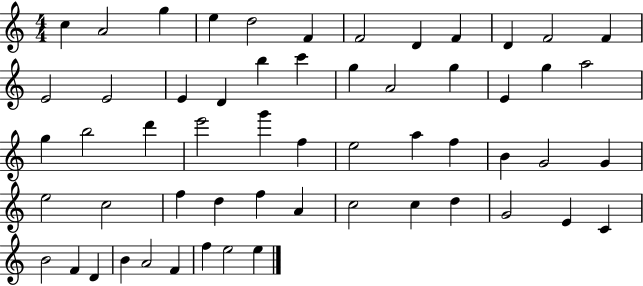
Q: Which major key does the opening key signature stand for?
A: C major